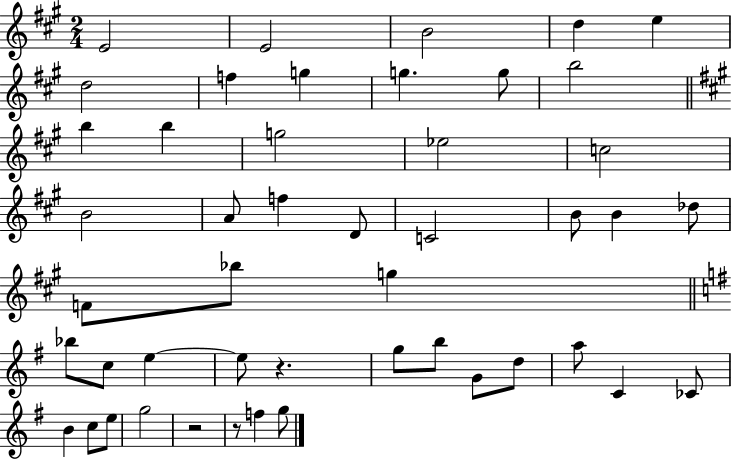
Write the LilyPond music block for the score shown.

{
  \clef treble
  \numericTimeSignature
  \time 2/4
  \key a \major
  e'2 | e'2 | b'2 | d''4 e''4 | \break d''2 | f''4 g''4 | g''4. g''8 | b''2 | \break \bar "||" \break \key a \major b''4 b''4 | g''2 | ees''2 | c''2 | \break b'2 | a'8 f''4 d'8 | c'2 | b'8 b'4 des''8 | \break f'8 bes''8 g''4 | \bar "||" \break \key g \major bes''8 c''8 e''4~ | e''8 r4. | g''8 b''8 g'8 d''8 | a''8 c'4 ces'8 | \break b'4 c''8 e''8 | g''2 | r2 | r8 f''4 g''8 | \break \bar "|."
}